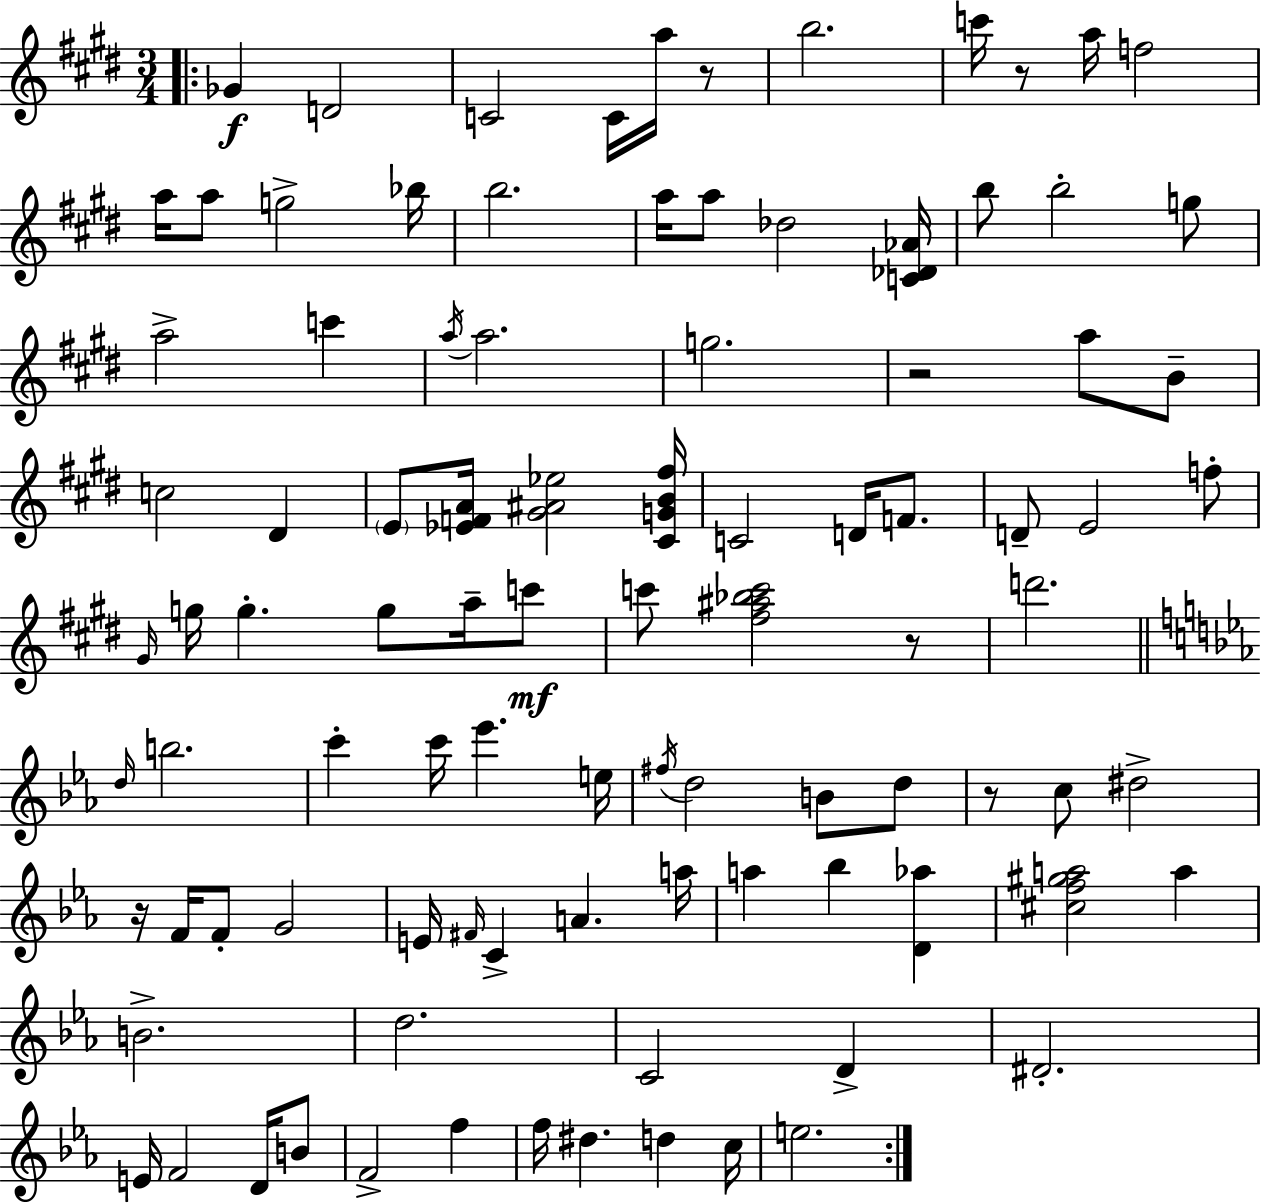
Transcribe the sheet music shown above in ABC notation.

X:1
T:
M:3/4
L:1/8
K:E
|: !f!_G2 =D4 | =C4 =C/2 a/2 z | b6 | =c'/2 z a/2 =f4 |
a/2 a !accent!=g4 _b/2 | b6 | a/2 a _d4 [=C_D_A]/2 | b .b4 =g |
!accent!a4 =c'2 | {/a/2} a6 | =g6 | z4 a !tenuto!B |
=c4 D2 | E [_E=FA]/2 [G^A_e]4 [C=GB^f]/2 | =C4 =D/2 =F3/2 | !tenuto!=D E4 .=f |
{G/2} =g/2 .=g3 =g !tenuto!a/2 !mf!=c' | =c' [f^a_b=c']4 z | =d'6 ||
K:Eb
{d/2} =b6 | .c'2 c'/2 e'3 =e/2 | {/^f/2} d4 =B d | z c !accent!^d4 |
z/2 F/2 .F G4 | =E/2 {^F/2} !accent!C2 =A3 =a/2 | =a2 b2 [D_a]2 | [^cf^g=a]4 =a2 |
!accent!=B6 | d6 | C4 !accent!D2 | .^D6 |
=E/2 F4 D/2 =B | !accent!F4 f2 | f/2 ^d3 =d2 c/2 | =e6 :|